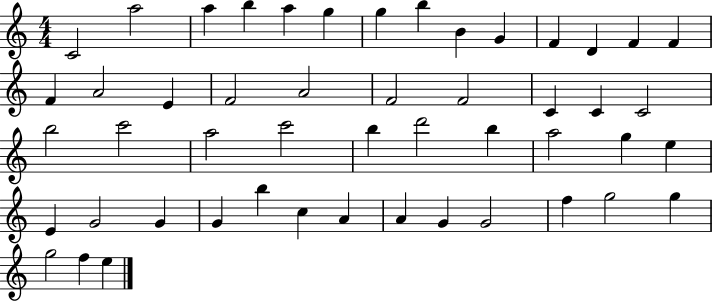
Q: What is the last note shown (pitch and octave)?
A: E5